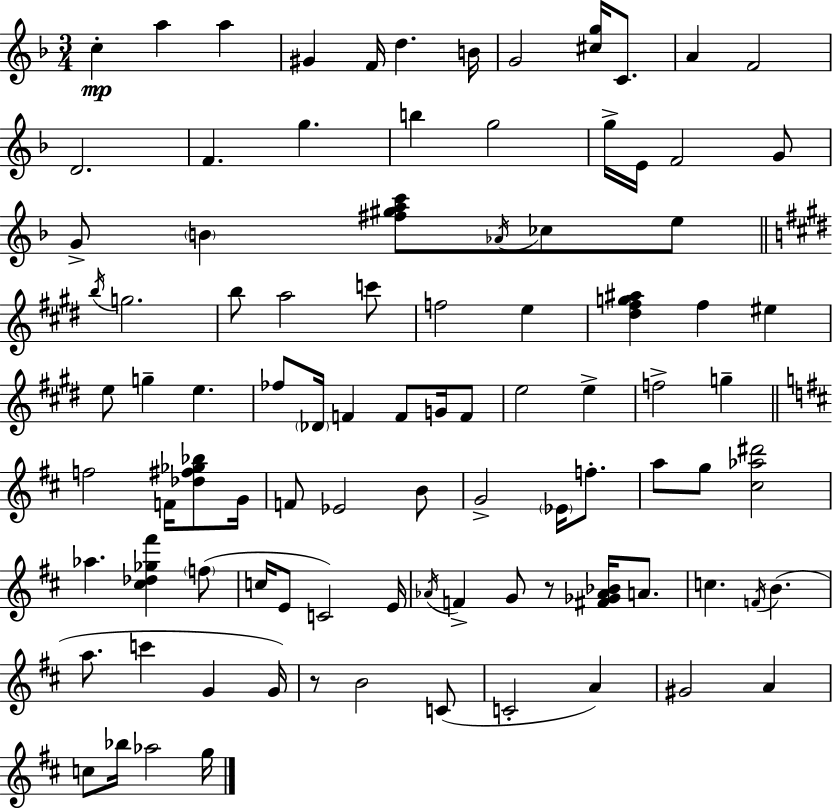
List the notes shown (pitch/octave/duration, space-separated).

C5/q A5/q A5/q G#4/q F4/s D5/q. B4/s G4/h [C#5,G5]/s C4/e. A4/q F4/h D4/h. F4/q. G5/q. B5/q G5/h G5/s E4/s F4/h G4/e G4/e B4/q [F#5,G#5,A5,C6]/e {Ab4/s} Cb5/e E5/e {B5/s} G5/h. B5/e A5/h C6/e F5/h E5/q [D#5,F#5,G5,A#5]/q F#5/q E#5/q E5/e G5/q E5/q. Fb5/e Db4/s F4/q F4/e G4/s F4/e E5/h E5/q F5/h G5/q F5/h F4/s [Db5,F#5,Gb5,Bb5]/e G4/s F4/e Eb4/h B4/e G4/h Eb4/s F5/e. A5/e G5/e [C#5,Ab5,D#6]/h Ab5/q. [C#5,Db5,Gb5,F#6]/q F5/e C5/s E4/e C4/h E4/s {Ab4/s} F4/q G4/e R/e [F#4,Gb4,Ab4,Bb4]/s A4/e. C5/q. {F4/s} B4/q. A5/e. C6/q G4/q G4/s R/e B4/h C4/e C4/h A4/q G#4/h A4/q C5/e Bb5/s Ab5/h G5/s